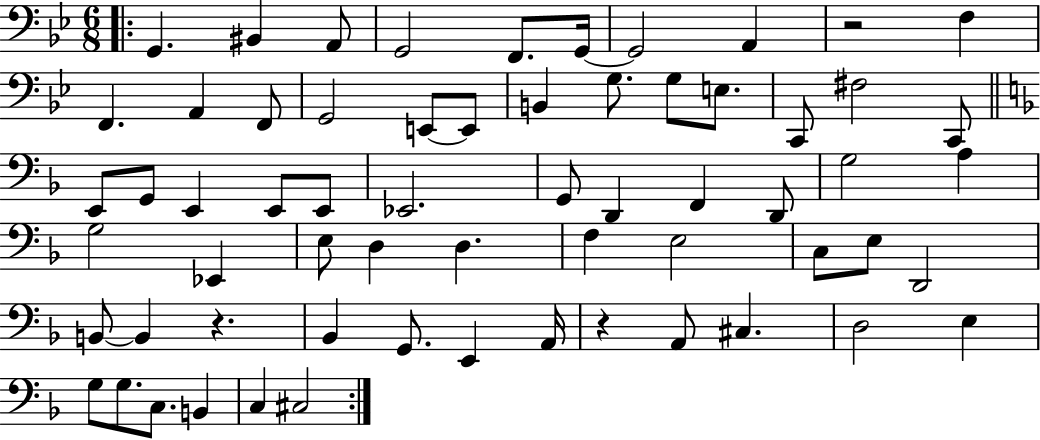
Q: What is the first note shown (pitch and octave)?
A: G2